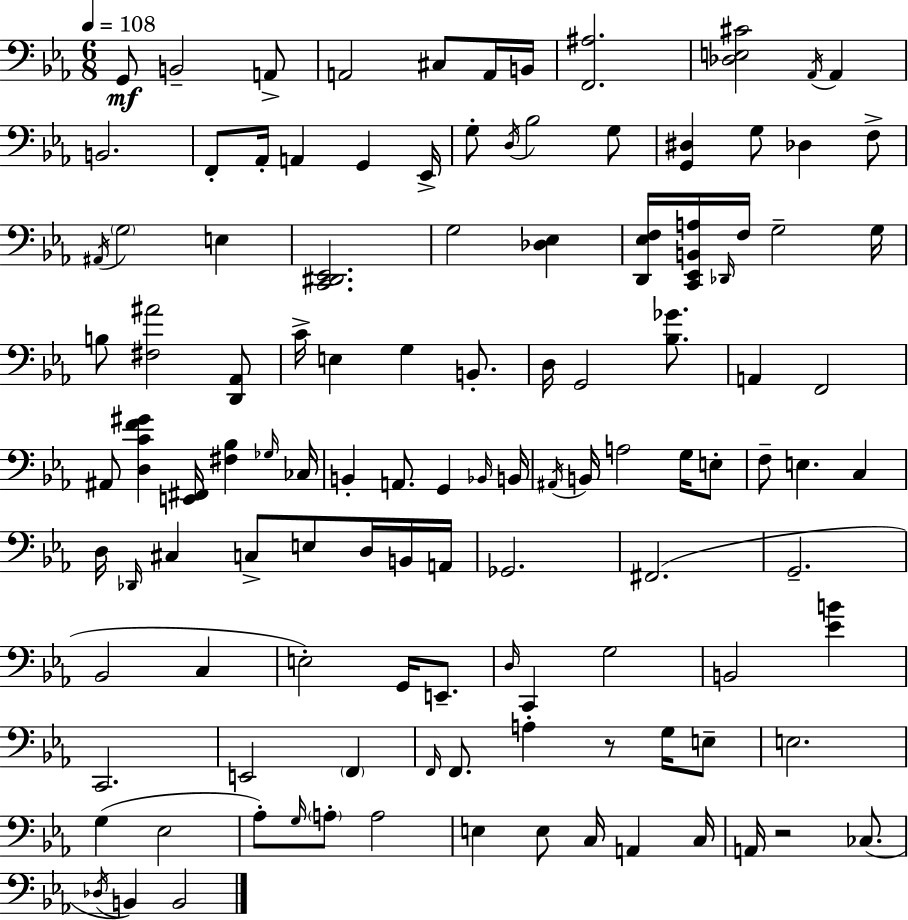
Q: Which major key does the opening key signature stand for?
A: Eb major